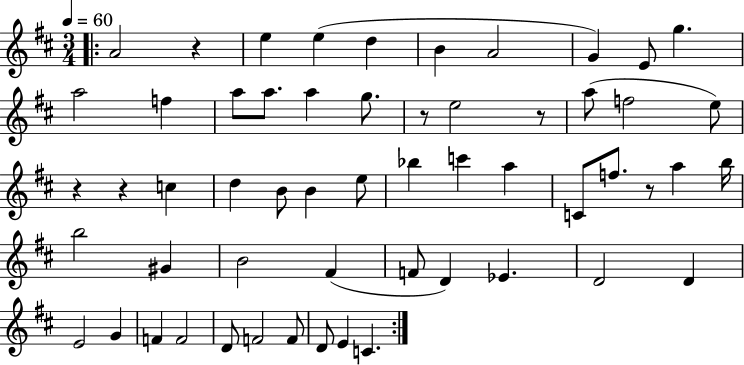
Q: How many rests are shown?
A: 6